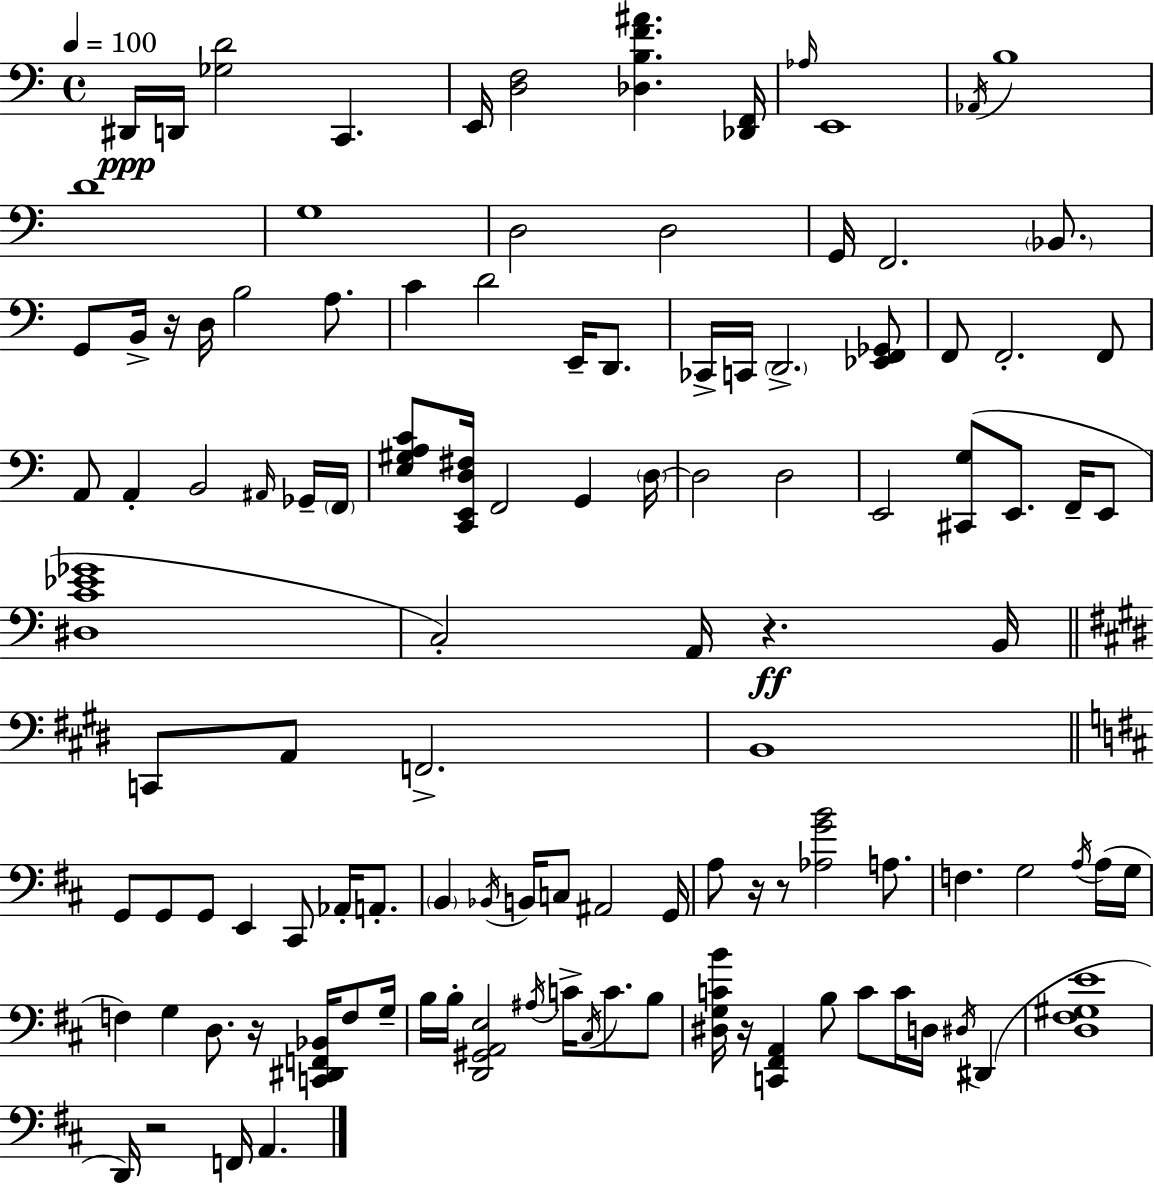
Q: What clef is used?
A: bass